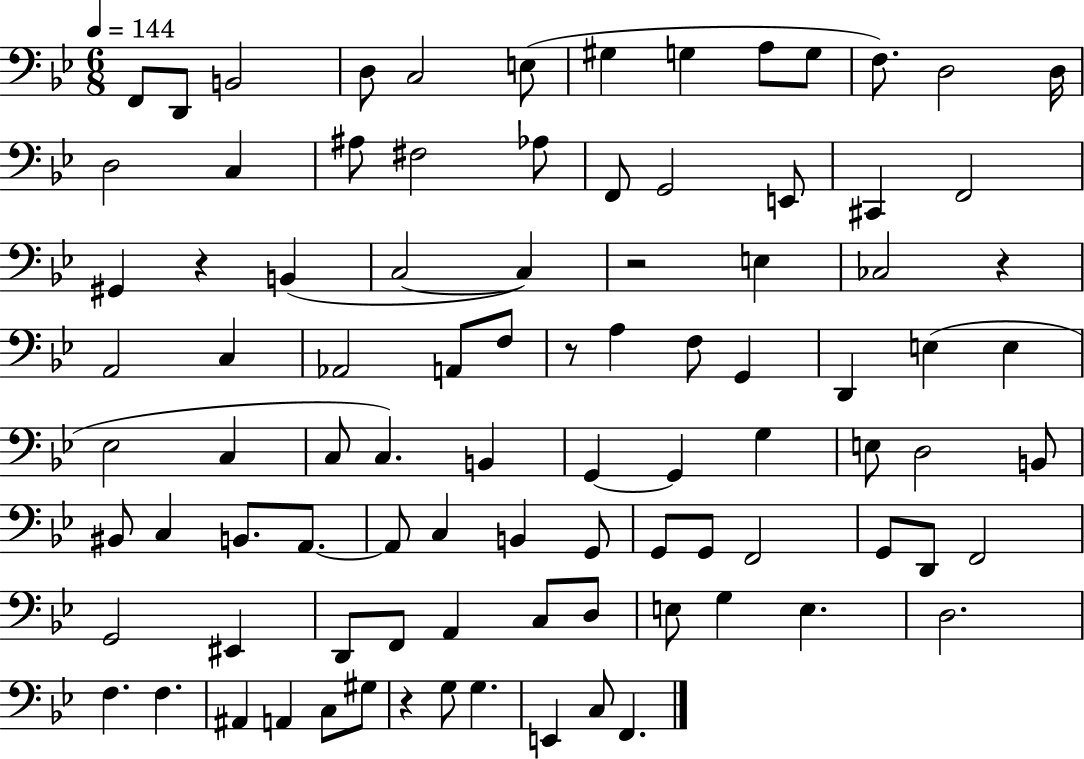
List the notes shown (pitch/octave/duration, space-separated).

F2/e D2/e B2/h D3/e C3/h E3/e G#3/q G3/q A3/e G3/e F3/e. D3/h D3/s D3/h C3/q A#3/e F#3/h Ab3/e F2/e G2/h E2/e C#2/q F2/h G#2/q R/q B2/q C3/h C3/q R/h E3/q Cb3/h R/q A2/h C3/q Ab2/h A2/e F3/e R/e A3/q F3/e G2/q D2/q E3/q E3/q Eb3/h C3/q C3/e C3/q. B2/q G2/q G2/q G3/q E3/e D3/h B2/e B#2/e C3/q B2/e. A2/e. A2/e C3/q B2/q G2/e G2/e G2/e F2/h G2/e D2/e F2/h G2/h E#2/q D2/e F2/e A2/q C3/e D3/e E3/e G3/q E3/q. D3/h. F3/q. F3/q. A#2/q A2/q C3/e G#3/e R/q G3/e G3/q. E2/q C3/e F2/q.